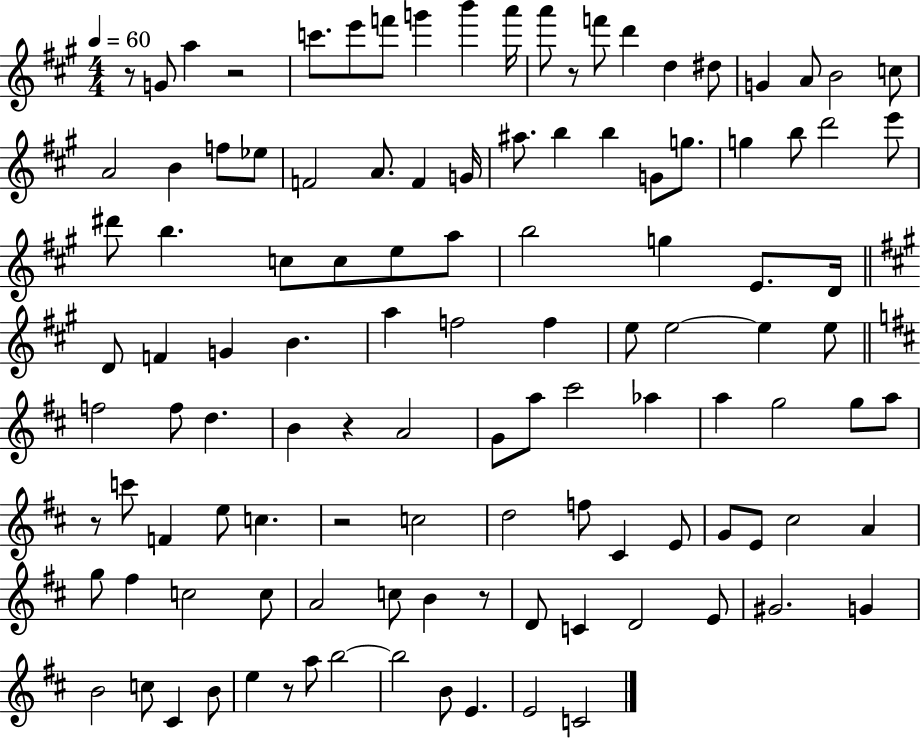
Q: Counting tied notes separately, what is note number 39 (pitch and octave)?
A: E5